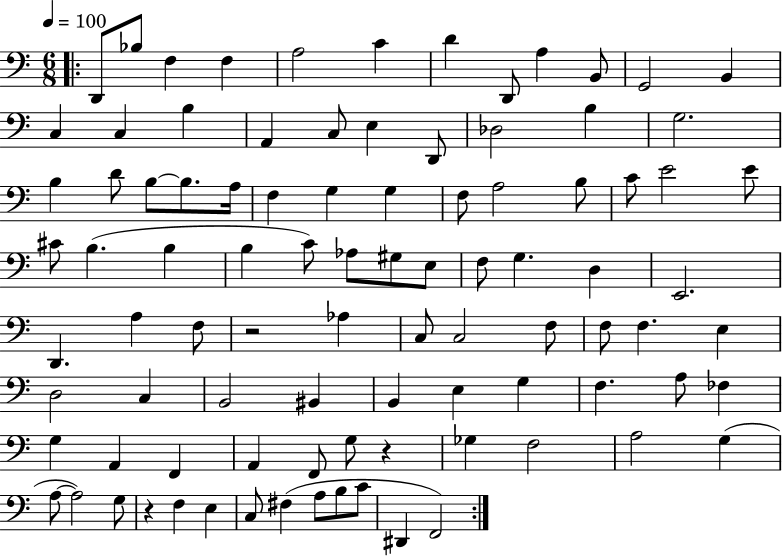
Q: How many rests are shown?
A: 3